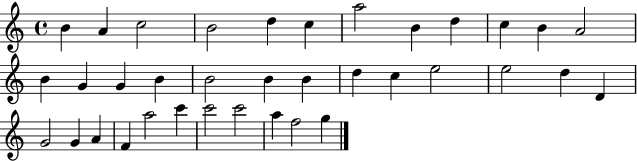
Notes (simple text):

B4/q A4/q C5/h B4/h D5/q C5/q A5/h B4/q D5/q C5/q B4/q A4/h B4/q G4/q G4/q B4/q B4/h B4/q B4/q D5/q C5/q E5/h E5/h D5/q D4/q G4/h G4/q A4/q F4/q A5/h C6/q C6/h C6/h A5/q F5/h G5/q